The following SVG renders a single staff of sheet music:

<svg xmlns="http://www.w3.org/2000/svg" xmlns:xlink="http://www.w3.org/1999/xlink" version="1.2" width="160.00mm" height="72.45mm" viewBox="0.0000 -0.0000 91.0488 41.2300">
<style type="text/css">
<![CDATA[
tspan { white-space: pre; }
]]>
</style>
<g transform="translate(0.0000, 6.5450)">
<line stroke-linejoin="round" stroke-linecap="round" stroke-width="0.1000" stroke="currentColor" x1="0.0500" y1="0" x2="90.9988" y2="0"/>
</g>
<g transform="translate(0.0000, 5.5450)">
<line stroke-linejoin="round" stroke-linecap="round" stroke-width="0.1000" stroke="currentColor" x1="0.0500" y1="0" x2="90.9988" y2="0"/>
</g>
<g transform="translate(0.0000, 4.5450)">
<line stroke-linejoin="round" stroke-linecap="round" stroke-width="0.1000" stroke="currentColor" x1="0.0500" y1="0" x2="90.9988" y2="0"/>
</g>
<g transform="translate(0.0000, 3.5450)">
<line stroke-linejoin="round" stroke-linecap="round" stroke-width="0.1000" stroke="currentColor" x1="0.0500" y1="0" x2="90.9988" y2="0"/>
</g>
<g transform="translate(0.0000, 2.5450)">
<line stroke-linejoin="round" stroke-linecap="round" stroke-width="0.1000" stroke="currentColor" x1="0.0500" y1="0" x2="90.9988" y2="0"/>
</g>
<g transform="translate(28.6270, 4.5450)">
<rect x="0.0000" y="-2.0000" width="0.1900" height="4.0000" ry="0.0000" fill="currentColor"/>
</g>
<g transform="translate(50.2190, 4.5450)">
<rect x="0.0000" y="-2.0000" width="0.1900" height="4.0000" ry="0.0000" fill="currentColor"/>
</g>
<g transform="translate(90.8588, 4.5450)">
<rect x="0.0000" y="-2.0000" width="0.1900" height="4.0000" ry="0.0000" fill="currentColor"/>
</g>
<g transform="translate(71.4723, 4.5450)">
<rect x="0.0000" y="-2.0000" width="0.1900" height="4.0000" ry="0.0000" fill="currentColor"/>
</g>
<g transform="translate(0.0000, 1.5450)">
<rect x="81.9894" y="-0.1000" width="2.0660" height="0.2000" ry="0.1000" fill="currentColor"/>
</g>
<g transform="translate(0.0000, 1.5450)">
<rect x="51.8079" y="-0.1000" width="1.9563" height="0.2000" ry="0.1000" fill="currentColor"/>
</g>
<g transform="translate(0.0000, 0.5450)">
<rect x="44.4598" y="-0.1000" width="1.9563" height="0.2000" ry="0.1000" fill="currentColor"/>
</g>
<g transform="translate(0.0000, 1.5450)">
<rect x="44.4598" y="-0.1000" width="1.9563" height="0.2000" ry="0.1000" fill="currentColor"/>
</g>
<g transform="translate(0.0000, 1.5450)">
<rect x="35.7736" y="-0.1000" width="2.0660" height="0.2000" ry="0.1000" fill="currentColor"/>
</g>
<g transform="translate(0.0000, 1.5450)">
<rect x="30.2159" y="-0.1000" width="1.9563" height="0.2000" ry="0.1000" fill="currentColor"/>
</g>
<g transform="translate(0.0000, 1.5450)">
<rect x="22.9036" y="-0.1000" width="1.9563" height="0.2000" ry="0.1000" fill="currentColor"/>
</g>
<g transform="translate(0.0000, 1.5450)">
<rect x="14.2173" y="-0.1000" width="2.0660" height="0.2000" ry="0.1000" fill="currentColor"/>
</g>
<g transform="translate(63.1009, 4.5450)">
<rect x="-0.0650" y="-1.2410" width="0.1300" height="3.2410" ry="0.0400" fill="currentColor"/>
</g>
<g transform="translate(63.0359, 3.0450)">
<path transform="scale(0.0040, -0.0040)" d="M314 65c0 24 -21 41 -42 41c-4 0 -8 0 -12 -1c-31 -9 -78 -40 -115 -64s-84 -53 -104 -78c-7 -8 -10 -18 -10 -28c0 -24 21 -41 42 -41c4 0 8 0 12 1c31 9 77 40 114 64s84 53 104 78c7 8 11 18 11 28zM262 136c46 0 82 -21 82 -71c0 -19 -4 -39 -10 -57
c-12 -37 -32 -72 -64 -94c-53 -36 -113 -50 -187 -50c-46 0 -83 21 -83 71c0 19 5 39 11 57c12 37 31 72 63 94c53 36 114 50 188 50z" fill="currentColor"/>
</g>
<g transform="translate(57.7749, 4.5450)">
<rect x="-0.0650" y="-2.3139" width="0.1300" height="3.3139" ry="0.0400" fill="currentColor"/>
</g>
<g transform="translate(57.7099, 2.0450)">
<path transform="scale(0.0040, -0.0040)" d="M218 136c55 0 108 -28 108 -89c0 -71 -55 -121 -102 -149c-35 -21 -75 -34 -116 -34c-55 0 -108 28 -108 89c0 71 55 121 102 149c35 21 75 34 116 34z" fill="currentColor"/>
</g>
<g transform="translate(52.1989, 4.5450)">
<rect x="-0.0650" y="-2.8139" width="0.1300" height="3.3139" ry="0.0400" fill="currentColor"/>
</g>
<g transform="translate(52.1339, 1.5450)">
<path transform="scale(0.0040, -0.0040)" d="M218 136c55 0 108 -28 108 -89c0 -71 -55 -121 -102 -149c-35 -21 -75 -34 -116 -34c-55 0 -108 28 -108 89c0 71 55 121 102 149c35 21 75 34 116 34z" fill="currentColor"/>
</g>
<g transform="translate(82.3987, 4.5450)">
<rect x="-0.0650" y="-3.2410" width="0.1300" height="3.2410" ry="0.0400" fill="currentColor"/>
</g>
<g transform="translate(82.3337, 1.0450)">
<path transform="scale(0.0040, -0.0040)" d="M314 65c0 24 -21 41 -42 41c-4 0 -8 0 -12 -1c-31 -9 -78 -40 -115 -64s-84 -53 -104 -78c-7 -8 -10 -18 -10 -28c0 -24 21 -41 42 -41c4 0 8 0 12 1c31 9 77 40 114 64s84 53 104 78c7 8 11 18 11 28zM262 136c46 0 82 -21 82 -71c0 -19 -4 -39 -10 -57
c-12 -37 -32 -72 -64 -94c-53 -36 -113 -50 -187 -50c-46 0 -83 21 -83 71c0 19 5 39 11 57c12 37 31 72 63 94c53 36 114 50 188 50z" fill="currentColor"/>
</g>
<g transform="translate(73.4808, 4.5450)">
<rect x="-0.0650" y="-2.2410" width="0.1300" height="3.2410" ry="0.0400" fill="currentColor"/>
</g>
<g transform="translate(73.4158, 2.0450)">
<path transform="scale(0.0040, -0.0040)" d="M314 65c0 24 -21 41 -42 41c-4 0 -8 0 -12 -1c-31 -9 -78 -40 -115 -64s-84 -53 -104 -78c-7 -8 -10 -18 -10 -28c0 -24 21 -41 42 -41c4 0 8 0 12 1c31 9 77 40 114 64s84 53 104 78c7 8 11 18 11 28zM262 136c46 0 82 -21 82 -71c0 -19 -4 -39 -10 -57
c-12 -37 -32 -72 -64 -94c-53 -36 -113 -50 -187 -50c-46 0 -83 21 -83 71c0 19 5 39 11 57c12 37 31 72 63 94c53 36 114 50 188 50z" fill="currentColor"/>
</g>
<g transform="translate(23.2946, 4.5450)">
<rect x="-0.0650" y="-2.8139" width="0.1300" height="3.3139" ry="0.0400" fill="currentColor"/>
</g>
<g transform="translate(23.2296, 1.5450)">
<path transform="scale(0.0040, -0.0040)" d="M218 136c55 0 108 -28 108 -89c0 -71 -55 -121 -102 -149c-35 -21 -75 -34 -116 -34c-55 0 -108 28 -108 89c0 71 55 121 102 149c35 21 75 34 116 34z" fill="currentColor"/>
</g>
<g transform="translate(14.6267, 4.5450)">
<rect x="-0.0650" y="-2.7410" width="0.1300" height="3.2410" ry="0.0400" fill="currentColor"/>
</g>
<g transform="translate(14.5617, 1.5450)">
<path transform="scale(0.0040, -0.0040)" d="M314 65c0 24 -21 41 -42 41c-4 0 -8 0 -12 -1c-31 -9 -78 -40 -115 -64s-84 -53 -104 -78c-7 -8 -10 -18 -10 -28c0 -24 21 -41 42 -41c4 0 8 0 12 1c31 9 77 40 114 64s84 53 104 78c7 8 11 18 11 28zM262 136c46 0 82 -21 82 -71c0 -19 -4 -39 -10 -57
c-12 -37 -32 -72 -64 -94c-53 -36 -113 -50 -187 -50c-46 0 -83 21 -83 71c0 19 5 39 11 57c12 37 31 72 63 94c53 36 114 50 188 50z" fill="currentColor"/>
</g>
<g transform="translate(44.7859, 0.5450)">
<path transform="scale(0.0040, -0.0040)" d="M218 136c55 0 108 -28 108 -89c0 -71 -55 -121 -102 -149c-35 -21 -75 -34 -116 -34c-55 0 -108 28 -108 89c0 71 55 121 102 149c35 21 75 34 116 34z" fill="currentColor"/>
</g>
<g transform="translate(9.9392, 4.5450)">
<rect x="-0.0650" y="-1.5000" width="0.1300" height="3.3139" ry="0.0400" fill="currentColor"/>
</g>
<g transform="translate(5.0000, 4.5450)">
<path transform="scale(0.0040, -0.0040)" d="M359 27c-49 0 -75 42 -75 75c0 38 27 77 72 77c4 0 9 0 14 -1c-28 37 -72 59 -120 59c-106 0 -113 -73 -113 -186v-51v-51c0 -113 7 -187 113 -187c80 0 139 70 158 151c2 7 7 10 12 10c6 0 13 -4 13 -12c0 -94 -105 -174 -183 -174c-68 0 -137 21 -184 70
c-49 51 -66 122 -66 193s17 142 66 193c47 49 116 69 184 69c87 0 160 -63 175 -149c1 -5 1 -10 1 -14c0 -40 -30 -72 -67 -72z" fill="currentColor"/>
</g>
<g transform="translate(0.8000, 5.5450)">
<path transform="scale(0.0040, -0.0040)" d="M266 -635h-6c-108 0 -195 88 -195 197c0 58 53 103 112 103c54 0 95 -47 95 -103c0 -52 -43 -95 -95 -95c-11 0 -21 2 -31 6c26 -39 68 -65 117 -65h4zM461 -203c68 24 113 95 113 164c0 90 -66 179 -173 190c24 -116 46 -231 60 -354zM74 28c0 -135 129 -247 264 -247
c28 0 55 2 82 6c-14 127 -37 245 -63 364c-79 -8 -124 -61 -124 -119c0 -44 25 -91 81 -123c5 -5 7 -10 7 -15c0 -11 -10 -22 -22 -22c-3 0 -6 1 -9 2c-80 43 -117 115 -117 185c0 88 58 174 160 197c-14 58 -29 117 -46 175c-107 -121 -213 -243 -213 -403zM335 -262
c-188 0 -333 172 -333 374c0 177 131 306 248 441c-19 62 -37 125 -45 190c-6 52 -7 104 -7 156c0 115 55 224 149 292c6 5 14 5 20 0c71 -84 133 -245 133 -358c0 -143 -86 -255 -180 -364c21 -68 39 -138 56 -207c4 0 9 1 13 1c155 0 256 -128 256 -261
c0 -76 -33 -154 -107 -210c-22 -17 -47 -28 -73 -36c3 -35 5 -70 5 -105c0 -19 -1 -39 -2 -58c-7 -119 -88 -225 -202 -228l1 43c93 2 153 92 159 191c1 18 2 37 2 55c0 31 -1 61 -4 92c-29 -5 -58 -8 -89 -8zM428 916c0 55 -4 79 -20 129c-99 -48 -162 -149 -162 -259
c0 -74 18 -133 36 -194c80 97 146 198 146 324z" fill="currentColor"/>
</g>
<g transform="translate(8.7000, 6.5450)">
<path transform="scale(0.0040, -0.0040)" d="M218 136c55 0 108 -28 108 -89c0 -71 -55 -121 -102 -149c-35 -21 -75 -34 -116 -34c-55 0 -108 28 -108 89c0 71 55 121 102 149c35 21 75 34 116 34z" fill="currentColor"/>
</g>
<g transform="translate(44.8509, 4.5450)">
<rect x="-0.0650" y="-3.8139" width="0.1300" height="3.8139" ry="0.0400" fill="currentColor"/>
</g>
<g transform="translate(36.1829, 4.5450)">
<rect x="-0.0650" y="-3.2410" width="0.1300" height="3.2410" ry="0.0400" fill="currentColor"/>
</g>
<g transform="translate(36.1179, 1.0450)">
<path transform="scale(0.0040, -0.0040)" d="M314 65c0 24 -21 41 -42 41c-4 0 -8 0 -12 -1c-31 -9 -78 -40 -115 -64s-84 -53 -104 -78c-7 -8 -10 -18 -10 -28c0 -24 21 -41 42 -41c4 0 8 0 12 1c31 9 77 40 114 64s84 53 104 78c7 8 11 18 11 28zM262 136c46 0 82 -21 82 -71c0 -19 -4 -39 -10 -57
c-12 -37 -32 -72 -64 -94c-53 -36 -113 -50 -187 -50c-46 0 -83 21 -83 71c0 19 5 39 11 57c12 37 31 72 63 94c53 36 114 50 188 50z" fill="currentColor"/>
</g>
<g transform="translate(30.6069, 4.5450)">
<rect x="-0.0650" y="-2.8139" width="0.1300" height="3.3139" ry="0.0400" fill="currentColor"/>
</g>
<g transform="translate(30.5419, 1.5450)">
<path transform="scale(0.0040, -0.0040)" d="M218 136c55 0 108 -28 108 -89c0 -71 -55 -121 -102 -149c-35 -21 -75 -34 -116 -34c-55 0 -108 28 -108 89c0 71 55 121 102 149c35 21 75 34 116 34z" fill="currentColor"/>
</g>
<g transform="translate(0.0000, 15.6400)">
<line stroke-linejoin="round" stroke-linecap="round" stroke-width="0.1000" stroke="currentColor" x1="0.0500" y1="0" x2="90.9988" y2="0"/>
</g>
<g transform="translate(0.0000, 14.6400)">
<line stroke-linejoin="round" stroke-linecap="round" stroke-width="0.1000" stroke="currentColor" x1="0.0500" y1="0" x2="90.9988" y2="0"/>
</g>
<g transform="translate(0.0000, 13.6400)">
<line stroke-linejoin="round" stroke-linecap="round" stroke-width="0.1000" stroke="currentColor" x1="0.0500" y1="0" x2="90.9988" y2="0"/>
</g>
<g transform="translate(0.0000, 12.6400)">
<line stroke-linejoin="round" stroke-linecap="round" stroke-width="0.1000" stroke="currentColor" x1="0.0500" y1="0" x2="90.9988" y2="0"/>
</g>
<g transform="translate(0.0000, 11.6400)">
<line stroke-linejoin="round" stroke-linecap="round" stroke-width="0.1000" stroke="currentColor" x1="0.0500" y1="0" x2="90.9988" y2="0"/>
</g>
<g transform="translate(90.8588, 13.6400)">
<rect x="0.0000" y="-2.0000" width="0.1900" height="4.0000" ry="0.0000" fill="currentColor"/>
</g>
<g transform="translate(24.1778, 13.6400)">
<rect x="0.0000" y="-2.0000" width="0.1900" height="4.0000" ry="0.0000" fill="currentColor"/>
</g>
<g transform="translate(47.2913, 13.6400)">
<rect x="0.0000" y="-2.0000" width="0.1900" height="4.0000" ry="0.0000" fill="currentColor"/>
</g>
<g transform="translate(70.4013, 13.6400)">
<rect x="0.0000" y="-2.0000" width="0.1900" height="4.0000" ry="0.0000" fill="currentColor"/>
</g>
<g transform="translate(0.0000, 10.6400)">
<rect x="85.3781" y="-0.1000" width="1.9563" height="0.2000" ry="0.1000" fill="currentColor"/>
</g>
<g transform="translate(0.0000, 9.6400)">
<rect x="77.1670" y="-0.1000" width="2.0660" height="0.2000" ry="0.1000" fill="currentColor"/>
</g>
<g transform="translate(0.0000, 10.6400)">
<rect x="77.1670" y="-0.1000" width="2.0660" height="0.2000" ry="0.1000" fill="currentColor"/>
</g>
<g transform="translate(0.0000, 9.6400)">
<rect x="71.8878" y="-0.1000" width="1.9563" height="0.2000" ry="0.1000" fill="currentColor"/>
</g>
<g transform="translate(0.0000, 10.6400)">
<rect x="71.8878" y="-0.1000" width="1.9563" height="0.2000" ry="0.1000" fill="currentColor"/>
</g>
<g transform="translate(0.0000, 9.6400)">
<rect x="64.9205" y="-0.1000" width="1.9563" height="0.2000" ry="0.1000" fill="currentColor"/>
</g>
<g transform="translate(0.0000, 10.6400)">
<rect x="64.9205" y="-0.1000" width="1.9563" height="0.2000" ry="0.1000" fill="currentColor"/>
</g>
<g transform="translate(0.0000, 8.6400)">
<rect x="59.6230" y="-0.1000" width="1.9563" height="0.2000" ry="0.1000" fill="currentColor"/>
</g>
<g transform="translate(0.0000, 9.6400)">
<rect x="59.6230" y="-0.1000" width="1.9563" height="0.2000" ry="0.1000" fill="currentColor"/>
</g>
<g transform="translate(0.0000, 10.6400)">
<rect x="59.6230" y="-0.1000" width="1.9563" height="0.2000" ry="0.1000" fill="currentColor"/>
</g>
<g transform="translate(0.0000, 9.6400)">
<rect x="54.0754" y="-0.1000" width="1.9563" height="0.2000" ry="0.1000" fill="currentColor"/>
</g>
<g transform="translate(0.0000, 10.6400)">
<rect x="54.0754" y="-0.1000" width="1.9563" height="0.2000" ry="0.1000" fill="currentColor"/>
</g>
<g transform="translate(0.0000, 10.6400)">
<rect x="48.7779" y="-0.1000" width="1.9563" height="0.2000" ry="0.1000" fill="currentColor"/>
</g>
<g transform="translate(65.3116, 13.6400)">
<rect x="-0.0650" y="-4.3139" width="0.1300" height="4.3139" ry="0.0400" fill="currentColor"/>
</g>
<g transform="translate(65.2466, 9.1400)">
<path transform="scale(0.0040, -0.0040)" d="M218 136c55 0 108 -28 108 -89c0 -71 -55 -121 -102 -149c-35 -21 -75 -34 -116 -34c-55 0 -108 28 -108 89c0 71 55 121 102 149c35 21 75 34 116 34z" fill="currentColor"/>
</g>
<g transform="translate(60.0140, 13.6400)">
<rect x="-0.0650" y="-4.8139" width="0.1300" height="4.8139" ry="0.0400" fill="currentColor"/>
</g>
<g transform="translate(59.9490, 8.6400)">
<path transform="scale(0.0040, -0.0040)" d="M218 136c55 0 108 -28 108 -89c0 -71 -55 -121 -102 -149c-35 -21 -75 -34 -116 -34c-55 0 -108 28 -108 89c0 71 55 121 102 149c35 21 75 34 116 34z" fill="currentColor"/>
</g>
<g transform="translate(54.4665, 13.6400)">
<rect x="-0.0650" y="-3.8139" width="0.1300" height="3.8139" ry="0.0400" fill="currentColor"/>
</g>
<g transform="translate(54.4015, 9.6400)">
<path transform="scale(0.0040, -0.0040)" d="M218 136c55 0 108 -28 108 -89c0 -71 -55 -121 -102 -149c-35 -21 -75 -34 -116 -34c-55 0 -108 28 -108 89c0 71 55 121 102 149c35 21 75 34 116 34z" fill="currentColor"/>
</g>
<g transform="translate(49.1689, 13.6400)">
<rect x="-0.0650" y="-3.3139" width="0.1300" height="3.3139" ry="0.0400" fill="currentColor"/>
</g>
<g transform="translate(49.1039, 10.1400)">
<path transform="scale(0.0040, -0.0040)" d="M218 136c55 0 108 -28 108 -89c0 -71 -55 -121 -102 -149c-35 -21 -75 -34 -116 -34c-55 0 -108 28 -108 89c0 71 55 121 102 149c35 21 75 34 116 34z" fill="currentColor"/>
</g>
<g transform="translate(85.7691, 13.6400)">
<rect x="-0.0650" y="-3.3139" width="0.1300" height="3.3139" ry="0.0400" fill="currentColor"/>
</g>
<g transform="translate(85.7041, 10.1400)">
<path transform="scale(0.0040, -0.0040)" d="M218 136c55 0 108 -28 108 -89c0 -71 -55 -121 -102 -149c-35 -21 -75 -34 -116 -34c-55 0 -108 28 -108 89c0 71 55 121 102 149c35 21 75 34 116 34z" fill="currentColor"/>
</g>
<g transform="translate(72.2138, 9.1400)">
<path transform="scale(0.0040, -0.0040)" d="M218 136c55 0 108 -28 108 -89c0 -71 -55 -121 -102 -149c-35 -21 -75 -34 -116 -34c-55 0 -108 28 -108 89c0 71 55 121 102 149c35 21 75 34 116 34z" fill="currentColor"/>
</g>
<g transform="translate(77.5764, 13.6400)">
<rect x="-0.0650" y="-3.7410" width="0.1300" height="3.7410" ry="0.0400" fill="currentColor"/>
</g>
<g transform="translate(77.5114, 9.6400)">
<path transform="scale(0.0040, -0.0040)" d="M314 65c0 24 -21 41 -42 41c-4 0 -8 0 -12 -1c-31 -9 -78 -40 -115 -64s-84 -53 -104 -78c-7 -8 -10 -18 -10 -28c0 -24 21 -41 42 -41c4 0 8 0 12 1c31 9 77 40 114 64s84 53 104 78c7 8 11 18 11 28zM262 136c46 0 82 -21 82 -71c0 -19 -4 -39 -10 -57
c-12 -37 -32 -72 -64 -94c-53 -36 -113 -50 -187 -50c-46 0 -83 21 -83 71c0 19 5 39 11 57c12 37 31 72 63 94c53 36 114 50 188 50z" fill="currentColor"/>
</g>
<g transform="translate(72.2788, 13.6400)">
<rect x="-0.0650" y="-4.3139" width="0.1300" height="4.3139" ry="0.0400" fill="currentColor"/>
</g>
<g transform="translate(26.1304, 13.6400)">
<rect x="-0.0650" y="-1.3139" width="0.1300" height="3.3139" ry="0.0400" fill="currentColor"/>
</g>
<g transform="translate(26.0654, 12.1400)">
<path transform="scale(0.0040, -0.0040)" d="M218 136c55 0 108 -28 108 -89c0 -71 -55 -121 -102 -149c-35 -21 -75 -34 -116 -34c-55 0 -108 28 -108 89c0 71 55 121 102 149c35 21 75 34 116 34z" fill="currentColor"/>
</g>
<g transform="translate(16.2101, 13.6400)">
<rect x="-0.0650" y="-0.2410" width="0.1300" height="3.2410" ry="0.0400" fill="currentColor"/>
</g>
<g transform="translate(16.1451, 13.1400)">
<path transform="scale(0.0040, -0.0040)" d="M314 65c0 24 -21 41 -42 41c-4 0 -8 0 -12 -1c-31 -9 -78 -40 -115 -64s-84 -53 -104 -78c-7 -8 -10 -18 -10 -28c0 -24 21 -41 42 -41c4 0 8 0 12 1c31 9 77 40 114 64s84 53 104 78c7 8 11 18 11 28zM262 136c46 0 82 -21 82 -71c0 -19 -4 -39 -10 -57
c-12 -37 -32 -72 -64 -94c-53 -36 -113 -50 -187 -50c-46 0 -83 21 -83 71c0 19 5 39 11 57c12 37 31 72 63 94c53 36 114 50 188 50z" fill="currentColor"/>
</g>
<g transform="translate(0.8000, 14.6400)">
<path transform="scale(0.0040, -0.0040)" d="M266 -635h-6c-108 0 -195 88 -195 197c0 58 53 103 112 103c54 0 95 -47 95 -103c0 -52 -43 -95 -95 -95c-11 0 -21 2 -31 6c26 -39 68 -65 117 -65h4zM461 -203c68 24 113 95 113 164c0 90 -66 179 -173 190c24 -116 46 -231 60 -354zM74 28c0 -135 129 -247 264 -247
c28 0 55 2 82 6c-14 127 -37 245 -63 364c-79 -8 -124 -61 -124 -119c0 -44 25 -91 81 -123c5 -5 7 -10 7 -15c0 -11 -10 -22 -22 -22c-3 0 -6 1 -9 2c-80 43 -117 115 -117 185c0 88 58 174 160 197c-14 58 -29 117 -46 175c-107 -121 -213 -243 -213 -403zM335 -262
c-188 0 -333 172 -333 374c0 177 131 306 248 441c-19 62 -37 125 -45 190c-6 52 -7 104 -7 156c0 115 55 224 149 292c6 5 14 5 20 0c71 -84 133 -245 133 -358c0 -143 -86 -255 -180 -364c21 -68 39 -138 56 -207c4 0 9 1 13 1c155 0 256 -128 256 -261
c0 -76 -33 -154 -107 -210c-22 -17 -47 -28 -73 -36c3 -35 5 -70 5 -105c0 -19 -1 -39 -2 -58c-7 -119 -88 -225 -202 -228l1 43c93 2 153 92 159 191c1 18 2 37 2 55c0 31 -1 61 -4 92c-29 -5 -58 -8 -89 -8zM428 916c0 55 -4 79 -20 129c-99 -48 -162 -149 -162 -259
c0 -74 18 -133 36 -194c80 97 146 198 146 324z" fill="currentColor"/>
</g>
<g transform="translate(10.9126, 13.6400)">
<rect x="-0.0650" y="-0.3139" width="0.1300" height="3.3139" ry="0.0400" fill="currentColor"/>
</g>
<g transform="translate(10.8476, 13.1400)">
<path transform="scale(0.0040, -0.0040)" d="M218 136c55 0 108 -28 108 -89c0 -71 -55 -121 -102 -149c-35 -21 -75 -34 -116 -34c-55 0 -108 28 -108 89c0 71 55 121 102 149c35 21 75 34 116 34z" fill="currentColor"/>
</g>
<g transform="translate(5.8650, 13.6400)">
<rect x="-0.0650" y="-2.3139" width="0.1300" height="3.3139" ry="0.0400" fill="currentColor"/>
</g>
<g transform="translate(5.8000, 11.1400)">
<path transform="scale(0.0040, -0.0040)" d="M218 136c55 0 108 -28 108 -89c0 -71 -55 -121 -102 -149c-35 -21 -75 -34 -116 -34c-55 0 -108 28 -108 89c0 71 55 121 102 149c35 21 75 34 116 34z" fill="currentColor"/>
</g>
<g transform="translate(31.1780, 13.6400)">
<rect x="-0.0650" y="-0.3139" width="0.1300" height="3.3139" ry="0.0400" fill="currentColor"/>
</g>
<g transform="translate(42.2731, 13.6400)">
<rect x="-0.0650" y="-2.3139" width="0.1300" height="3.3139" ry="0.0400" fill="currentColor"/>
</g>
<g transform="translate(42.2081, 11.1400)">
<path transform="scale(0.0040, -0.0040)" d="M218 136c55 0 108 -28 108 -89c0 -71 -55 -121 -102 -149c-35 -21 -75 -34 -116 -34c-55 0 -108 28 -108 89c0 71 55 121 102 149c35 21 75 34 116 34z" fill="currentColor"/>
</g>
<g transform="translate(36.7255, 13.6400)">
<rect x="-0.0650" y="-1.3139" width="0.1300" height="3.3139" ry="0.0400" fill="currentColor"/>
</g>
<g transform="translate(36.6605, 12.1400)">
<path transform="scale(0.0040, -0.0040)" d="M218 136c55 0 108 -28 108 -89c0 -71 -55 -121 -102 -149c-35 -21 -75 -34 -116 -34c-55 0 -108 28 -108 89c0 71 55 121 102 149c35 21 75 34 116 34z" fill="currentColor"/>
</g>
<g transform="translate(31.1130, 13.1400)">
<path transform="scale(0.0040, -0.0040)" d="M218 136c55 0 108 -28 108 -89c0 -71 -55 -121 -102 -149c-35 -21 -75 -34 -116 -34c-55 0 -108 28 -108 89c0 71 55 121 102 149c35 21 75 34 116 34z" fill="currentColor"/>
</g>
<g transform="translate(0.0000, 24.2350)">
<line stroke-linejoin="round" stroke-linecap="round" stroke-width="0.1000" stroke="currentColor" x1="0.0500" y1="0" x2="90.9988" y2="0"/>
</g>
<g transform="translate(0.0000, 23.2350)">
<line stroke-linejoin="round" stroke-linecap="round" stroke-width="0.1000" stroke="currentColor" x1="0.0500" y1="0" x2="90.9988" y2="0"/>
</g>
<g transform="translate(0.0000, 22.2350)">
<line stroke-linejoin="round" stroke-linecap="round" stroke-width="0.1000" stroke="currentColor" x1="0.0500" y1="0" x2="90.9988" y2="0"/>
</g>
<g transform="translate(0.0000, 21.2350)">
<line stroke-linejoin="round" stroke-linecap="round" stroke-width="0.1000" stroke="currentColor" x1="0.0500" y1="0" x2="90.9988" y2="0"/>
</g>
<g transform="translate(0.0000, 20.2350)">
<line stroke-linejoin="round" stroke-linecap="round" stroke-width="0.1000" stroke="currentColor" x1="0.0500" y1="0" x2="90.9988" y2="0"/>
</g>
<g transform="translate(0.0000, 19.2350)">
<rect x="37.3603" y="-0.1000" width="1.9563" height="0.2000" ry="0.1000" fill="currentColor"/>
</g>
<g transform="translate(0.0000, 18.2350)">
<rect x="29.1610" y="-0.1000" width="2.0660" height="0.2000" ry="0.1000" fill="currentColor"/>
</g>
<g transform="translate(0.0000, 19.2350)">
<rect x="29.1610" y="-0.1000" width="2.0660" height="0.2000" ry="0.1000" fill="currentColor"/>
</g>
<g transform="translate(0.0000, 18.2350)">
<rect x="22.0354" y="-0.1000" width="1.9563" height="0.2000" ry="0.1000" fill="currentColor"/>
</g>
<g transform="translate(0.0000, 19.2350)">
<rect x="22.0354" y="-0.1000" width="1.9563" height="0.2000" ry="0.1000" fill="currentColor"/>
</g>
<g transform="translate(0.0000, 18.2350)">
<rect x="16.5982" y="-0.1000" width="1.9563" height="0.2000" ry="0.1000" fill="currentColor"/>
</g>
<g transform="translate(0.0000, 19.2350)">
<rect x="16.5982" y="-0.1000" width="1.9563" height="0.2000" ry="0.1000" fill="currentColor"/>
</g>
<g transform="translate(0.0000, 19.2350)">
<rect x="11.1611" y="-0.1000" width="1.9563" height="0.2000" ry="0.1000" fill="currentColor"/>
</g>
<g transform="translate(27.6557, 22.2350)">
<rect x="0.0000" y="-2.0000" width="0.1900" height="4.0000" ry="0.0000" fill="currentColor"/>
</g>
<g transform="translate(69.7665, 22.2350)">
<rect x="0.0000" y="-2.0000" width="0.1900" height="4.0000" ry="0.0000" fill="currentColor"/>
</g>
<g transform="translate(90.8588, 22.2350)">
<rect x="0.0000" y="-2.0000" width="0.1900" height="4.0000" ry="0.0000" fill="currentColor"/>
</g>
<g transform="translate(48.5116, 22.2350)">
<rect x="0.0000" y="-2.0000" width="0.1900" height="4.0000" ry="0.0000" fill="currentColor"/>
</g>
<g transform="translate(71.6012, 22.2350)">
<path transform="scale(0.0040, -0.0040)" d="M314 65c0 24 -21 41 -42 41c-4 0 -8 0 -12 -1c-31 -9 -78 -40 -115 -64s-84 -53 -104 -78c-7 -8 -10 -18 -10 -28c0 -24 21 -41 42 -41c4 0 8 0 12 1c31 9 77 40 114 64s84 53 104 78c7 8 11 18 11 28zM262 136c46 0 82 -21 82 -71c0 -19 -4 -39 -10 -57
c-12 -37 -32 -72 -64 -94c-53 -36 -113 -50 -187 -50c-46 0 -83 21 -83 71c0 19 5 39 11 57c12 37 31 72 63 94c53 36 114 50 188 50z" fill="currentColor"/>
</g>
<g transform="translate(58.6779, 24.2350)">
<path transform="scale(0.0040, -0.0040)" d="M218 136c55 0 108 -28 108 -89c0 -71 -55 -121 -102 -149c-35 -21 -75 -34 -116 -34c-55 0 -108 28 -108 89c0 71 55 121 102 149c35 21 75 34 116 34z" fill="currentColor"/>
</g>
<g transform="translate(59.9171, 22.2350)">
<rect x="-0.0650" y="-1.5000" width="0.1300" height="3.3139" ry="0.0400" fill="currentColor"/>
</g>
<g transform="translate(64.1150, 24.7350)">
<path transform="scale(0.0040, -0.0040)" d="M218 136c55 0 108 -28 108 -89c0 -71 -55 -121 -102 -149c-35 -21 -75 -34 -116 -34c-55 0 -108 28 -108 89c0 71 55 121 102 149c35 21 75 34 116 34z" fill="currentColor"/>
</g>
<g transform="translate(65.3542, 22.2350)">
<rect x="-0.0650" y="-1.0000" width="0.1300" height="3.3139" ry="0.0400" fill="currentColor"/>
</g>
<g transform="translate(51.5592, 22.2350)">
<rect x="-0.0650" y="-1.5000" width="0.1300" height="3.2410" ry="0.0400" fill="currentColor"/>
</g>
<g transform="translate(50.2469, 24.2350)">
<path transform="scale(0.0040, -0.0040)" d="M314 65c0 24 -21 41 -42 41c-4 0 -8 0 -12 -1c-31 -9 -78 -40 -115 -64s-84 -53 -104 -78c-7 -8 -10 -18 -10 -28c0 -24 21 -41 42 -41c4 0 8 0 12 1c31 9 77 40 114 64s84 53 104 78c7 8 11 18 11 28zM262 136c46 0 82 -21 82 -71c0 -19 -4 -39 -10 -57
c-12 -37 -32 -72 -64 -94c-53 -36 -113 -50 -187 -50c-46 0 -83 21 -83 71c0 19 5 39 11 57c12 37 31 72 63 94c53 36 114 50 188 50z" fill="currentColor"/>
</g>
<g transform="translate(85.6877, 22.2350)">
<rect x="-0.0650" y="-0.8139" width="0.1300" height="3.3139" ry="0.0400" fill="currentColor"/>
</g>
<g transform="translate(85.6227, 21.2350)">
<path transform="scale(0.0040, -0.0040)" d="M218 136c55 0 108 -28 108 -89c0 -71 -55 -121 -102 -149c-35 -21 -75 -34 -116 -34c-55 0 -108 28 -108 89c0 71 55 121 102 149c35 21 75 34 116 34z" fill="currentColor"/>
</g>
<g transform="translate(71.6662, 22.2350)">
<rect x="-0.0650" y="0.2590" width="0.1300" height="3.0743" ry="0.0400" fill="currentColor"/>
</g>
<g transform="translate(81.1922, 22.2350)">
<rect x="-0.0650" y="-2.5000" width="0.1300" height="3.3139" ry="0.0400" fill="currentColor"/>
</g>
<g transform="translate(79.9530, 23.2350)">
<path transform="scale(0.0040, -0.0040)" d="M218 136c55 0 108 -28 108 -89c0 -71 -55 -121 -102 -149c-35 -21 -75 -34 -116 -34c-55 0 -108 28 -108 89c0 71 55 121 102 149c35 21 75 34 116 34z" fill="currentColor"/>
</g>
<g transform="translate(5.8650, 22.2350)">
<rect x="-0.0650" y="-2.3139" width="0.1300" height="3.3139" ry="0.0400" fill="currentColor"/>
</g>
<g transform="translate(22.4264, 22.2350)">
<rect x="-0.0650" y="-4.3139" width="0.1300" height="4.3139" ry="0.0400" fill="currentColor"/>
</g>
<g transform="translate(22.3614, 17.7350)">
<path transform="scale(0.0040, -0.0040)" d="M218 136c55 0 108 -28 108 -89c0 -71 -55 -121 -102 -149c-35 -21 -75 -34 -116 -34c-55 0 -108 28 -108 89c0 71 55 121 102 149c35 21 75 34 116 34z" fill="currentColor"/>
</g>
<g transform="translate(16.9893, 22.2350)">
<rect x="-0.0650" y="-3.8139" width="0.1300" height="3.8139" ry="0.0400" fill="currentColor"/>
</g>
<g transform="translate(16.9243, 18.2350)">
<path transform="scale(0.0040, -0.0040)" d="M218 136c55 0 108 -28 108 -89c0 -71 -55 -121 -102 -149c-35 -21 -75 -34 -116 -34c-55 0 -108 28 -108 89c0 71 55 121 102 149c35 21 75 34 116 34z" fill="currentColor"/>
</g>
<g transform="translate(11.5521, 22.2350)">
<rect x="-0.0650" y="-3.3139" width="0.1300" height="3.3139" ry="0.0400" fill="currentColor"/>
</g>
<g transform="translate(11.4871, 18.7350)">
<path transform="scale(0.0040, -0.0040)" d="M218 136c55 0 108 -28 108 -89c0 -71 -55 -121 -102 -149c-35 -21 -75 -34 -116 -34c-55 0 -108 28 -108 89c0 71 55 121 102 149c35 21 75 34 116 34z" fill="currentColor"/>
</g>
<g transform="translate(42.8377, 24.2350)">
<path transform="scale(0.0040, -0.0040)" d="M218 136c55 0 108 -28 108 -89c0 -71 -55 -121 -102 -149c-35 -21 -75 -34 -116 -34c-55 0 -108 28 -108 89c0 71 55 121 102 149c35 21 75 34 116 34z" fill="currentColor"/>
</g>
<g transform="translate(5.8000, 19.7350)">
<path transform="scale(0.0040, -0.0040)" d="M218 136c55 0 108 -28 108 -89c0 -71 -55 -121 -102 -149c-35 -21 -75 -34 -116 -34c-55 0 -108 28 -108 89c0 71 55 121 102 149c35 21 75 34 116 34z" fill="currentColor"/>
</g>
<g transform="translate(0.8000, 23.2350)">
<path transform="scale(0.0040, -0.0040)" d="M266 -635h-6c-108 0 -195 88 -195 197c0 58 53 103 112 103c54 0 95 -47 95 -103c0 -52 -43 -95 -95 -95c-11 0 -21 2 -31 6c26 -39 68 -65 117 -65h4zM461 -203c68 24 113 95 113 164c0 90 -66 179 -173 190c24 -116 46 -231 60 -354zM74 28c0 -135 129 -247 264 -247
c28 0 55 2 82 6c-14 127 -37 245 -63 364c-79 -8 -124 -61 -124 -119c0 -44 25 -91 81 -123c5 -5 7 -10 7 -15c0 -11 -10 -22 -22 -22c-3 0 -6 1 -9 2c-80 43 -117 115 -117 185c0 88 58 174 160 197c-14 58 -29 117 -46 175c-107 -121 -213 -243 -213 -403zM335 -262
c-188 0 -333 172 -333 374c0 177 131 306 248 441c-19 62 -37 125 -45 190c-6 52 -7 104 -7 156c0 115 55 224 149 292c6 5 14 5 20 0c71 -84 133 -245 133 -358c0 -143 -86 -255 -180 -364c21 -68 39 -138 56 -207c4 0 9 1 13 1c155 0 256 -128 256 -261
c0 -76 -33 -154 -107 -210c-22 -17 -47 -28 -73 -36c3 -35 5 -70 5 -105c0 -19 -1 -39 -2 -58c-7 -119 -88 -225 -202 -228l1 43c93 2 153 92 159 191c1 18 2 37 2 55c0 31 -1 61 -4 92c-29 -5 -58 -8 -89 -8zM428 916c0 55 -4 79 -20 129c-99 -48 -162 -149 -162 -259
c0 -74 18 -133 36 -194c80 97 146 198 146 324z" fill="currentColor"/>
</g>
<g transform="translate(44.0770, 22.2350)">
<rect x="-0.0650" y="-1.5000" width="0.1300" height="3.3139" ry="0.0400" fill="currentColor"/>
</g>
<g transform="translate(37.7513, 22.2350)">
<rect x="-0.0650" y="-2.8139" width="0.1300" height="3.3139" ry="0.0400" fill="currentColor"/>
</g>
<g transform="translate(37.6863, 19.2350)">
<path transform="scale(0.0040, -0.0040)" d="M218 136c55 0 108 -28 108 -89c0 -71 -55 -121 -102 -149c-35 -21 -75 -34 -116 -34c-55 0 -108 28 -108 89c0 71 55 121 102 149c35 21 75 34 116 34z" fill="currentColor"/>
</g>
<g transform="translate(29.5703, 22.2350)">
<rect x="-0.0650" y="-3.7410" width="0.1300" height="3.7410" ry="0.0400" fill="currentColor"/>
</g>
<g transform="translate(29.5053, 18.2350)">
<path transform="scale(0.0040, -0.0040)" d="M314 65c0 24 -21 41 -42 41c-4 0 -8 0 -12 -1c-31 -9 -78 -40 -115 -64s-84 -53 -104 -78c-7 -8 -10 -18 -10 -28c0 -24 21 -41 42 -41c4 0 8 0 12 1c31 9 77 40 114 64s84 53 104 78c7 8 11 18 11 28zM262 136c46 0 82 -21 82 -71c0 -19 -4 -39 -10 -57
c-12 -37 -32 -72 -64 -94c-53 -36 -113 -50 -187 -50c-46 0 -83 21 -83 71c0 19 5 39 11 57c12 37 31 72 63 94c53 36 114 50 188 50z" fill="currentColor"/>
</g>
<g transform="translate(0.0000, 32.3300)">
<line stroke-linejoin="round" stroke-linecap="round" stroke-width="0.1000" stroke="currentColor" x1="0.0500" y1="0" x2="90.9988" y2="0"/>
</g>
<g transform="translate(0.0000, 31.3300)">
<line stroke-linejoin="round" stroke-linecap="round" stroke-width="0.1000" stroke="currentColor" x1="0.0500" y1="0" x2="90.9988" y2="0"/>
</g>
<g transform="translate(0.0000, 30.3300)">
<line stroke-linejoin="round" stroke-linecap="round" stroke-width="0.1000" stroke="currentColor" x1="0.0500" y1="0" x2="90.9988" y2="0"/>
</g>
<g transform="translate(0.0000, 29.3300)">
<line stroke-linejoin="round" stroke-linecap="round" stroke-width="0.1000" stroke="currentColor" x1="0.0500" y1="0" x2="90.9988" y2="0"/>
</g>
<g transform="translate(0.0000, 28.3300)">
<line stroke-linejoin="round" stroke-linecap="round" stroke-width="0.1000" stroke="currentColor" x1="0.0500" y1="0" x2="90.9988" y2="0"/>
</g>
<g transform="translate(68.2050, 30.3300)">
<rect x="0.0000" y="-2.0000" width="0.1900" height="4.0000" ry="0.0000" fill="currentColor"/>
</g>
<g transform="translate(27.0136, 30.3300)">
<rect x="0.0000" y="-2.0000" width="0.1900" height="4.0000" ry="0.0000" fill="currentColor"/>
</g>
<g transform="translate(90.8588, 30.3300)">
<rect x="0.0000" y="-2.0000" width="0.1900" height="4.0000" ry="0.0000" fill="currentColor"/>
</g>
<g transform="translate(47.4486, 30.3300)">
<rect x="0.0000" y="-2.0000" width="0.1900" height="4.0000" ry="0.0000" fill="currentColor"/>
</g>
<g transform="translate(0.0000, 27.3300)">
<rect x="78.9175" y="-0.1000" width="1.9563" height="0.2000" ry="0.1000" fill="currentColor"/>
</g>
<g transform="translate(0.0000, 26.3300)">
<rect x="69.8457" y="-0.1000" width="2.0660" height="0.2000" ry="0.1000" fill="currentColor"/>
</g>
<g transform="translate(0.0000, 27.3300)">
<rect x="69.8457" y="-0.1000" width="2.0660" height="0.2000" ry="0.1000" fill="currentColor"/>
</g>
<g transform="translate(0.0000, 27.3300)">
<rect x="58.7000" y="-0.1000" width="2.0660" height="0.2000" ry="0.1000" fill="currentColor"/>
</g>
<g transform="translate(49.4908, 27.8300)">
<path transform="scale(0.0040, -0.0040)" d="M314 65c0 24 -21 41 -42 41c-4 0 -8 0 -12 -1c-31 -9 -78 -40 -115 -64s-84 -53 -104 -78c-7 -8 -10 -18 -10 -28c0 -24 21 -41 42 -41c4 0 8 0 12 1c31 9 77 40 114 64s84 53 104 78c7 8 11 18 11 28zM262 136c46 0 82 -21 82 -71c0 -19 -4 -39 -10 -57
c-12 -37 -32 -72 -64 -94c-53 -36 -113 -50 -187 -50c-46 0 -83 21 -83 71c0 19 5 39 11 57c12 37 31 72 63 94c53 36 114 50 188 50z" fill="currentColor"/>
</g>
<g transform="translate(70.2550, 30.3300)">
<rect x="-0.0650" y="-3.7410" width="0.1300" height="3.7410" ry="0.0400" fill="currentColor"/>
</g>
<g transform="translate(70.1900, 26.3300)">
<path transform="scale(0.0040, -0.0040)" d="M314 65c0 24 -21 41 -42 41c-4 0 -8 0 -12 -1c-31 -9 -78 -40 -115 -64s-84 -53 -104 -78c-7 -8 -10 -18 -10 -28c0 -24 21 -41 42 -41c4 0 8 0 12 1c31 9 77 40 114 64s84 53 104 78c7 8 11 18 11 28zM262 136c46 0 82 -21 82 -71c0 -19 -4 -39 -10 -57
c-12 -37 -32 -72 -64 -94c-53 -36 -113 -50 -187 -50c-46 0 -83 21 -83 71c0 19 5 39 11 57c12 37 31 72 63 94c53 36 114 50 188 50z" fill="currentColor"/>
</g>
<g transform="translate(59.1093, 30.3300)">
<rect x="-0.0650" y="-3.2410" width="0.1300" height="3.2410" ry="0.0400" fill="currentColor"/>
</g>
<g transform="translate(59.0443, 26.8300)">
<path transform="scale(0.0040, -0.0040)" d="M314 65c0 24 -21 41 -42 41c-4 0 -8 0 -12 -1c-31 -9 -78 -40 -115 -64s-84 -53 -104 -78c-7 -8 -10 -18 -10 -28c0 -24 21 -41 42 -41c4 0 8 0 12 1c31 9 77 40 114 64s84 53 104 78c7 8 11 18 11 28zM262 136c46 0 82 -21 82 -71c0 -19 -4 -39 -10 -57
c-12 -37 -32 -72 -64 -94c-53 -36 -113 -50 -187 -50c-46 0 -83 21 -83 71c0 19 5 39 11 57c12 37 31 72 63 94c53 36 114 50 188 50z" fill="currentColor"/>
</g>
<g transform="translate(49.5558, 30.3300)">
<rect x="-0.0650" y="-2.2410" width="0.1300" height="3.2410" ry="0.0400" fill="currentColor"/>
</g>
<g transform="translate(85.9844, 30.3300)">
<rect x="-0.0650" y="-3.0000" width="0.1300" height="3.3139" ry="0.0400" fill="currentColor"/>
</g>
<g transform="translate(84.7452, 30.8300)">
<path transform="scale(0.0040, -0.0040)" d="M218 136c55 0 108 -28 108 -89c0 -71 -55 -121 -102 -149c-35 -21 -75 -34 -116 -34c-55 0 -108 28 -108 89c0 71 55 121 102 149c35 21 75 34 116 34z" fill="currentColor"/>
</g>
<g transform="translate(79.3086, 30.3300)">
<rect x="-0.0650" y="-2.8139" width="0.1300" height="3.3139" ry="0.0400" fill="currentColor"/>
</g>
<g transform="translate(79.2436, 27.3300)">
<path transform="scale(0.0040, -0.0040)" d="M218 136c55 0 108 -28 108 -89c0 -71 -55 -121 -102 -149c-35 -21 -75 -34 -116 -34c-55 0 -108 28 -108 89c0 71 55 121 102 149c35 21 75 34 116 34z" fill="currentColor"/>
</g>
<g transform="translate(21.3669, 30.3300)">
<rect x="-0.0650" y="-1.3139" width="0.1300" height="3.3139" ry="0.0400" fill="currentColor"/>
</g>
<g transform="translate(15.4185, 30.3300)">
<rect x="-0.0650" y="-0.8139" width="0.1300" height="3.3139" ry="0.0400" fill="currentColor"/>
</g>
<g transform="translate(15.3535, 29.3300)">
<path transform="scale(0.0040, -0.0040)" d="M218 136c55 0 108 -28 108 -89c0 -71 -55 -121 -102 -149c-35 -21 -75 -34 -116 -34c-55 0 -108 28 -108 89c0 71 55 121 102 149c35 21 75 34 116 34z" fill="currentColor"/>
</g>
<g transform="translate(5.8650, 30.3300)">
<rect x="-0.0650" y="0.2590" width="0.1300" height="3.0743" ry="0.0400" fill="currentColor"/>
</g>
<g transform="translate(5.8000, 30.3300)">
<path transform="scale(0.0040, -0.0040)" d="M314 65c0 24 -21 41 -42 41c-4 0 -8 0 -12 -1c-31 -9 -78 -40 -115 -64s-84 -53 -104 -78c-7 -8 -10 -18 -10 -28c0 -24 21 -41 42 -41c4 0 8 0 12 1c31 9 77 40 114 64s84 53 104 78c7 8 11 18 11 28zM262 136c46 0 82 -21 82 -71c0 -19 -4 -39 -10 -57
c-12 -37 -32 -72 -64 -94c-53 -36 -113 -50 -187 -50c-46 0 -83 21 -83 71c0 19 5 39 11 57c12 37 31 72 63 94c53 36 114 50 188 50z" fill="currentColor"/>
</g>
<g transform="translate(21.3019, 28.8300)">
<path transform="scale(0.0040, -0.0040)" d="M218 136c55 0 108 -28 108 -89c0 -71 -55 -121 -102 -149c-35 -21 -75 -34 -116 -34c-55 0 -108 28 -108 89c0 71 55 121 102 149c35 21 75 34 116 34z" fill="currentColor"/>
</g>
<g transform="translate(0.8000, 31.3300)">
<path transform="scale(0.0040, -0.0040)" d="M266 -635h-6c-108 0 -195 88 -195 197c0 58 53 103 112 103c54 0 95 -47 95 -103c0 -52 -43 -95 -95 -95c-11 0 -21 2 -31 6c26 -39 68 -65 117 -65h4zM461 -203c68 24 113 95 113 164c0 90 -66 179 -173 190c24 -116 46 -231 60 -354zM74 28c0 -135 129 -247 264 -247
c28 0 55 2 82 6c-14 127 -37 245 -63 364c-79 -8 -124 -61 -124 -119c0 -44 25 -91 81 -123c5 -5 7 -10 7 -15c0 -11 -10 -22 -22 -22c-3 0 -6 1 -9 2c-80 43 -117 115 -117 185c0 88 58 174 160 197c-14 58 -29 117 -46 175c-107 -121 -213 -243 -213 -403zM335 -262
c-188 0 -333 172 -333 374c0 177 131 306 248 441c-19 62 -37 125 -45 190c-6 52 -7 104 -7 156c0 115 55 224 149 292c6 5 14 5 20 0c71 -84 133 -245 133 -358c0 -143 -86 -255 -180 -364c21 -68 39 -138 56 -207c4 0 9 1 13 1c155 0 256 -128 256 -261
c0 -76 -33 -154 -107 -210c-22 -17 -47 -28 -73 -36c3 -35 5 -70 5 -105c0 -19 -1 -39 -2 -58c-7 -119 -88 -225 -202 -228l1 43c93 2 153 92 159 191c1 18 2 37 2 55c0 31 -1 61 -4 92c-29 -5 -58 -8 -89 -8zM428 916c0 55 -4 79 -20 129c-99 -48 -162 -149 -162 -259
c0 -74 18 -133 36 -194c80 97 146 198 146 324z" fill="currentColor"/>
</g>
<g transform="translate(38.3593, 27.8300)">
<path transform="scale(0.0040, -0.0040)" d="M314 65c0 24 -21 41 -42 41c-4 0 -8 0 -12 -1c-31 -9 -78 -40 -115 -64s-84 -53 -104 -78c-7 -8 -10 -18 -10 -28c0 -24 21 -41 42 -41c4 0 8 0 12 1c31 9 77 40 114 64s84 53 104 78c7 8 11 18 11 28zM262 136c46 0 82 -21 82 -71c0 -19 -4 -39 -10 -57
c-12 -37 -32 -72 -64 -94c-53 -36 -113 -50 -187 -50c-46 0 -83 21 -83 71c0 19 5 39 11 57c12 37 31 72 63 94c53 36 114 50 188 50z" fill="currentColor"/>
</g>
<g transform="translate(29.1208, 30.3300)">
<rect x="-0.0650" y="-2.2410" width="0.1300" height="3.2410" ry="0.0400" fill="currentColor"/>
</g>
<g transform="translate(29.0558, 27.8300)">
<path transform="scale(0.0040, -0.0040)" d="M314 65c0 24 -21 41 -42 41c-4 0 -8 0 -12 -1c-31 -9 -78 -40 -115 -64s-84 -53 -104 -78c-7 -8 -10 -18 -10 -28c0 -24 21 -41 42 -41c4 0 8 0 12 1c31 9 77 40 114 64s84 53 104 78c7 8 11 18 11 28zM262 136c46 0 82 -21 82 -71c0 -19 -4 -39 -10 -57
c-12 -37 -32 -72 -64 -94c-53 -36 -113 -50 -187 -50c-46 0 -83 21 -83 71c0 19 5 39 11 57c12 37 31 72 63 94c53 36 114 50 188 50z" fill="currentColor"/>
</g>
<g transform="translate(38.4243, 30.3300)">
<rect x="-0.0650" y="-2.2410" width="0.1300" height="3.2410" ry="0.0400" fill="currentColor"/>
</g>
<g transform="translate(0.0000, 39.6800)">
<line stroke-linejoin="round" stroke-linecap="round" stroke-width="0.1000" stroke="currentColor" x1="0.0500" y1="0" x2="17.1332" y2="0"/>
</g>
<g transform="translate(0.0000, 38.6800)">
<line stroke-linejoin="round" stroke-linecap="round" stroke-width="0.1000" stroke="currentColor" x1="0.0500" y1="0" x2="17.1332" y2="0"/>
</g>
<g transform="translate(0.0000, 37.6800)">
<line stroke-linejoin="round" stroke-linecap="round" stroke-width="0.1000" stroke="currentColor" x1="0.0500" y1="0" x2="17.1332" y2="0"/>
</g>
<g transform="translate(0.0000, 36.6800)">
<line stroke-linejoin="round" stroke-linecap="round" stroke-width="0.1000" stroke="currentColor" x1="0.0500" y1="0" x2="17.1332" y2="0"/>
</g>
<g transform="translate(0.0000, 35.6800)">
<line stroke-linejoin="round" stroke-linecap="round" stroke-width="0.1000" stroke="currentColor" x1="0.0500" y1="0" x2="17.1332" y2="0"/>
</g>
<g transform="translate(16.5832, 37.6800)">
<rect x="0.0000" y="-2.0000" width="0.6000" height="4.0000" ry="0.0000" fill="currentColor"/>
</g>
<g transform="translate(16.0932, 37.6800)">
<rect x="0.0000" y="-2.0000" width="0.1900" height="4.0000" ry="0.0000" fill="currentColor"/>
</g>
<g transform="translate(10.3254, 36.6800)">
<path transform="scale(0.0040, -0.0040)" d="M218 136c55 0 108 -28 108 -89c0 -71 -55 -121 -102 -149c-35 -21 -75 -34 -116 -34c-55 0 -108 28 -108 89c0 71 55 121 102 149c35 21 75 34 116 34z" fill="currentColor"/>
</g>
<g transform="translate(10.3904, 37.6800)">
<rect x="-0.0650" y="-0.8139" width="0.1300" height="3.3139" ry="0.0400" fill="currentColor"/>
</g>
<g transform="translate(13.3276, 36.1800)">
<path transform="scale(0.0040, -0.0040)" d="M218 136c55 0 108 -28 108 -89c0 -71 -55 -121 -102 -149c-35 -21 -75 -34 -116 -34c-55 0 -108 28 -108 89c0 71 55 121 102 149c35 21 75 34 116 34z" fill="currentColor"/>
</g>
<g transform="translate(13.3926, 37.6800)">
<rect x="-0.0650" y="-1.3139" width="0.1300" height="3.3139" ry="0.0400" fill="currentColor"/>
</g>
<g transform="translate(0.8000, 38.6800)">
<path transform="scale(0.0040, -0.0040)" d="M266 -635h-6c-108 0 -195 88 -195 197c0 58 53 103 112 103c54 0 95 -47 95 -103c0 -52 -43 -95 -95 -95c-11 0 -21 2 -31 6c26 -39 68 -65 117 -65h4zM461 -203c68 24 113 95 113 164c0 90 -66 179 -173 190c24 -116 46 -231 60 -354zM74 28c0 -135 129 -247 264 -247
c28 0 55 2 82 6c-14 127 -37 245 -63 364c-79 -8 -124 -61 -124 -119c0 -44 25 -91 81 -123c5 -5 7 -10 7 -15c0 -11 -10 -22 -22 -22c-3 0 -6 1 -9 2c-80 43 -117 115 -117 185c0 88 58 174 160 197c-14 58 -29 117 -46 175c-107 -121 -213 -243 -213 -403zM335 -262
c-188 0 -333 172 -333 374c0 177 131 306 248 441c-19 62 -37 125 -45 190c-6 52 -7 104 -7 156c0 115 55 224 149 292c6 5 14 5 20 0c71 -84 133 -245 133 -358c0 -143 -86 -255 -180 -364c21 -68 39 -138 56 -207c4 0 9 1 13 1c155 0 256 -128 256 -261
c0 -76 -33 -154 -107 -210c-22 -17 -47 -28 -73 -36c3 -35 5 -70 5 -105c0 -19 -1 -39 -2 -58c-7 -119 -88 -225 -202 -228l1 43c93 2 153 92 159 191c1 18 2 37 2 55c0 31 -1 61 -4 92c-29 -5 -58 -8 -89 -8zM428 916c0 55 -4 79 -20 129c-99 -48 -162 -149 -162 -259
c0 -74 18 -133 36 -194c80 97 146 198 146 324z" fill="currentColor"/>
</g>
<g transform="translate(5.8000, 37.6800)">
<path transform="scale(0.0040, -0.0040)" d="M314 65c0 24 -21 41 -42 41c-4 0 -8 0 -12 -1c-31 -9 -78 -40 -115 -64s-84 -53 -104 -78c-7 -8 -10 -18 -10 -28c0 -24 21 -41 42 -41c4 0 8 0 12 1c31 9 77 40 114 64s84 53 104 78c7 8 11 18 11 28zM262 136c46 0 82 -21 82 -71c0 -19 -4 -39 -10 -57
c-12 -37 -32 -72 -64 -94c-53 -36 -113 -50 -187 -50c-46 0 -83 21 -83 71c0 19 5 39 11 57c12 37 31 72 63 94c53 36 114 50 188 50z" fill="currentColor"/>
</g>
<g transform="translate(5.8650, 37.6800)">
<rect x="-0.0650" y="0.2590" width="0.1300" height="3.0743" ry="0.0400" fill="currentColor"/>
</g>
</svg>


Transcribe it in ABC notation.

X:1
T:
M:C
L:1/8
K:C
E2 a4 a2 | a2 b4 c'2 | a2 g2 e4 | g4 b4 |
g2 c2 c4 | e2 c2 e2 g2 | b2 c'2 e'2 d'2 | d'2 c'4 b2 |
g2 b2 c'2 d'2 | c'4 a2 E2 | E4 E2 D2 | B4 G2 d2 |
B4 d2 e2 | g4 g4 | g4 b4 | c'4 a2 A2 |
B4 d2 e2 |]